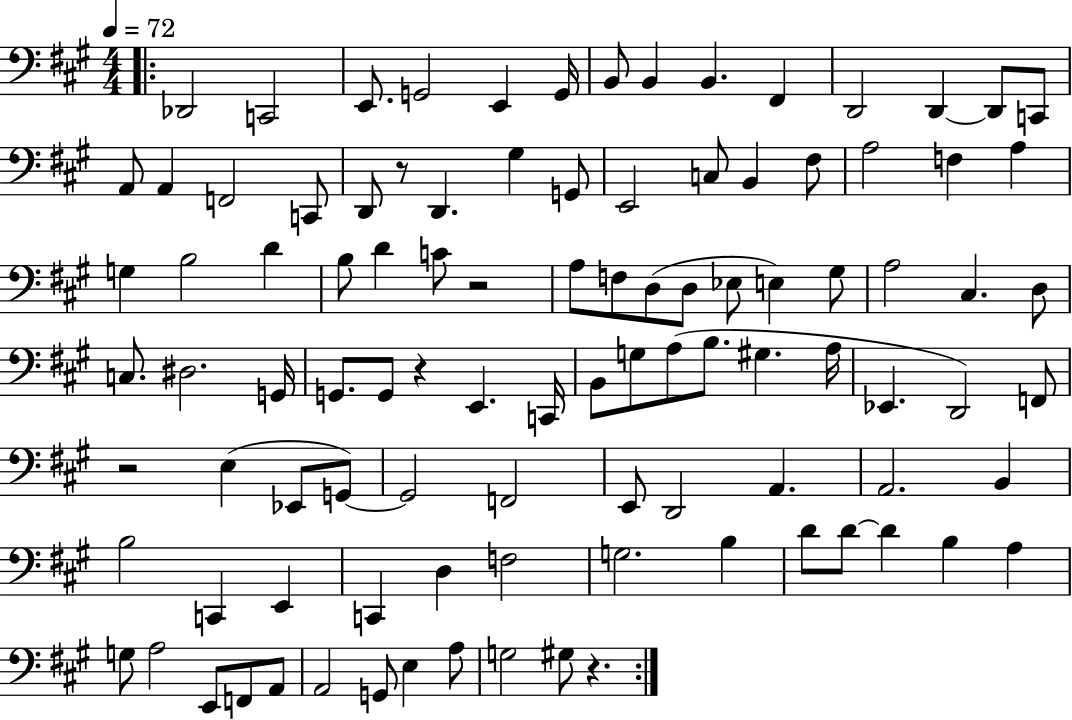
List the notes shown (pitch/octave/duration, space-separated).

Db2/h C2/h E2/e. G2/h E2/q G2/s B2/e B2/q B2/q. F#2/q D2/h D2/q D2/e C2/e A2/e A2/q F2/h C2/e D2/e R/e D2/q. G#3/q G2/e E2/h C3/e B2/q F#3/e A3/h F3/q A3/q G3/q B3/h D4/q B3/e D4/q C4/e R/h A3/e F3/e D3/e D3/e Eb3/e E3/q G#3/e A3/h C#3/q. D3/e C3/e. D#3/h. G2/s G2/e. G2/e R/q E2/q. C2/s B2/e G3/e A3/e B3/e. G#3/q. A3/s Eb2/q. D2/h F2/e R/h E3/q Eb2/e G2/e G2/h F2/h E2/e D2/h A2/q. A2/h. B2/q B3/h C2/q E2/q C2/q D3/q F3/h G3/h. B3/q D4/e D4/e D4/q B3/q A3/q G3/e A3/h E2/e F2/e A2/e A2/h G2/e E3/q A3/e G3/h G#3/e R/q.